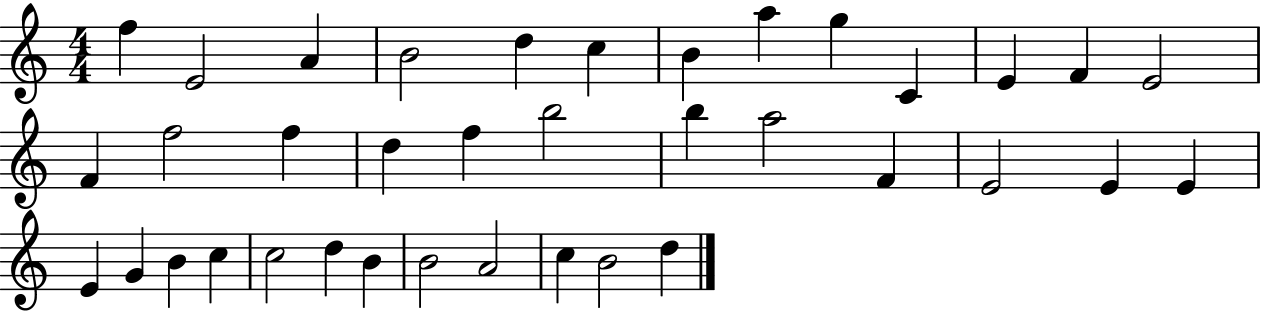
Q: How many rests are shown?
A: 0